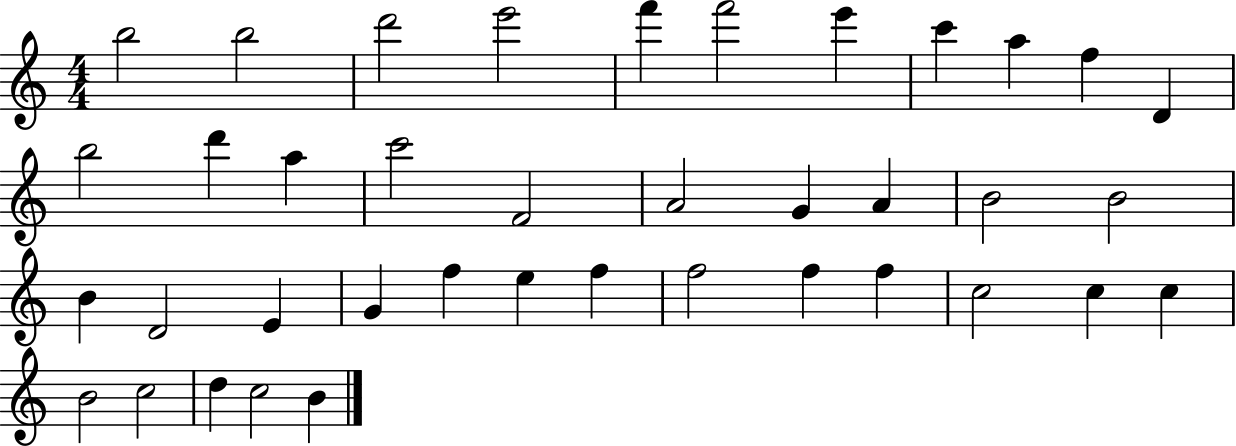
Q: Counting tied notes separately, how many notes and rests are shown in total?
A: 39